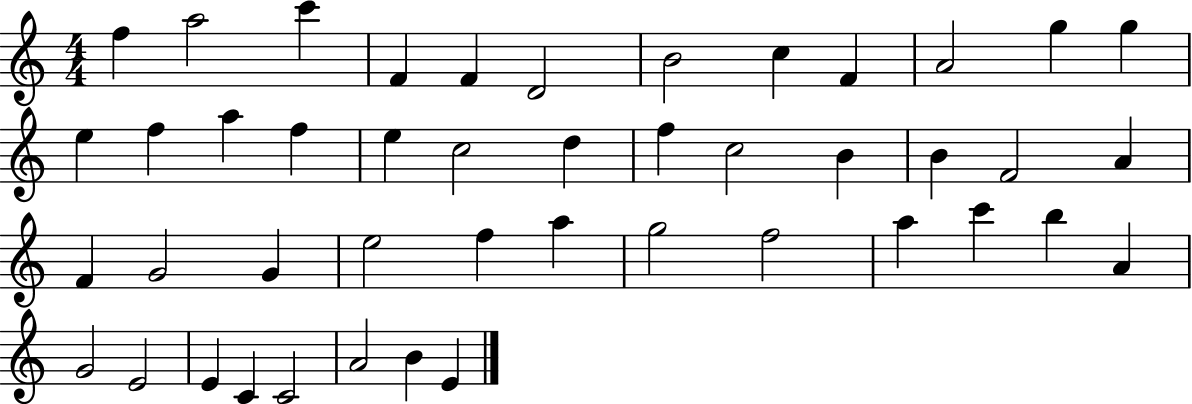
X:1
T:
M:4/4
L:1/8
K:C
f2 a4 c'2 | F2 F2 D4 | B4 c2 F2 | A4 g2 g2 |
e2 f2 a2 f2 | e2 c4 d2 | f2 c4 B2 | B2 F4 A2 |
F2 G4 G2 | e4 f2 a2 | g4 f4 | a2 c'2 b2 A2 |
G4 E4 | E2 C2 C4 | A4 B2 E2 |]